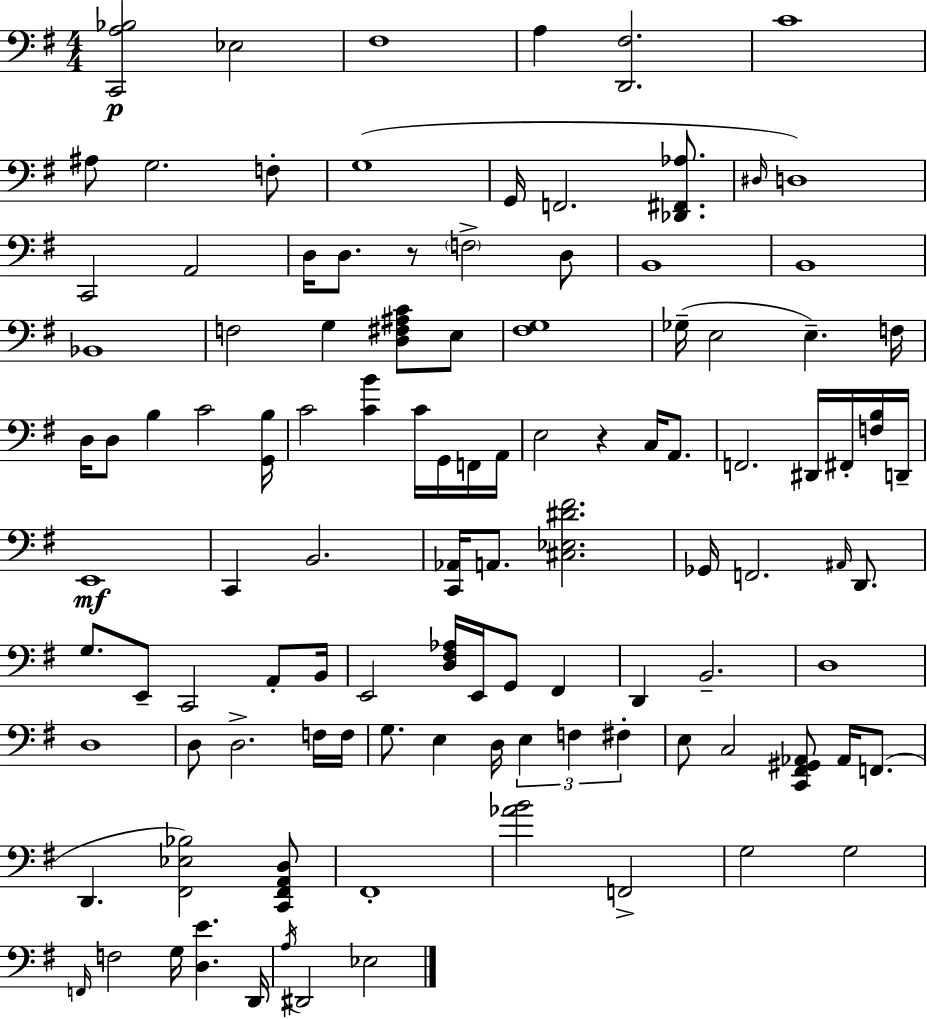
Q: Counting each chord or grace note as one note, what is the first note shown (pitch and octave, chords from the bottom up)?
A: [C2,A3,Bb3]